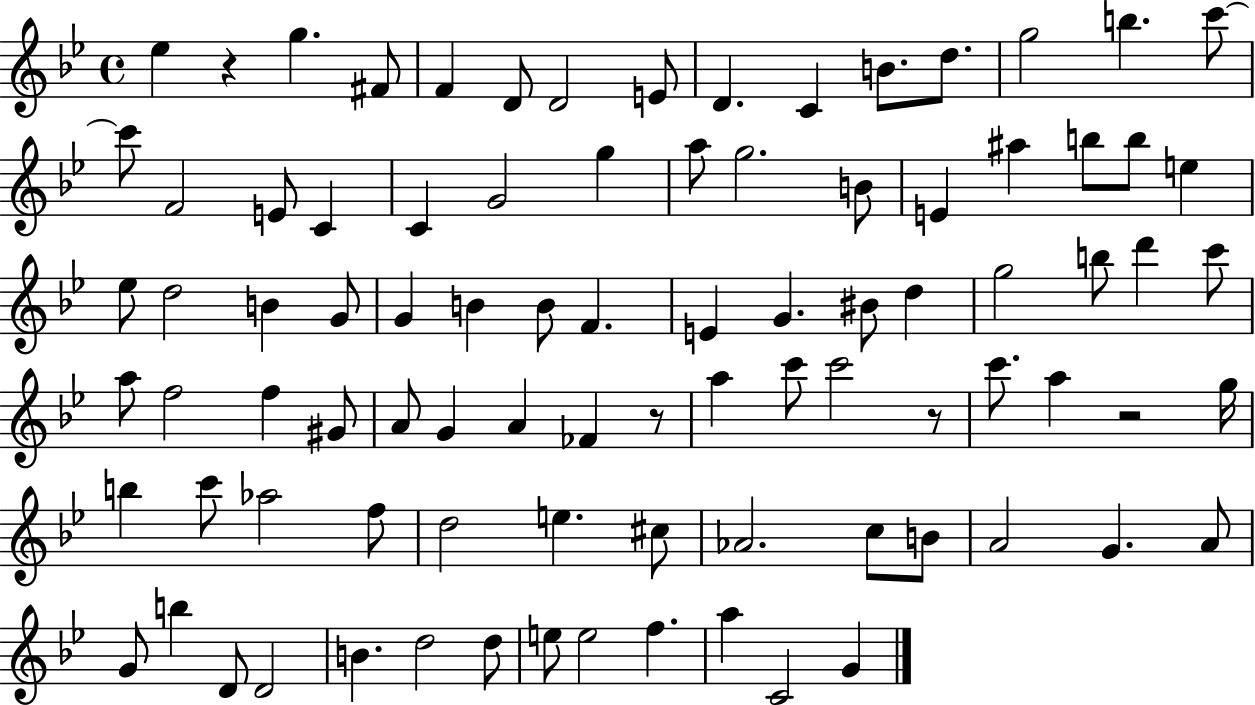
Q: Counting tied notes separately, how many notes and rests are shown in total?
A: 89